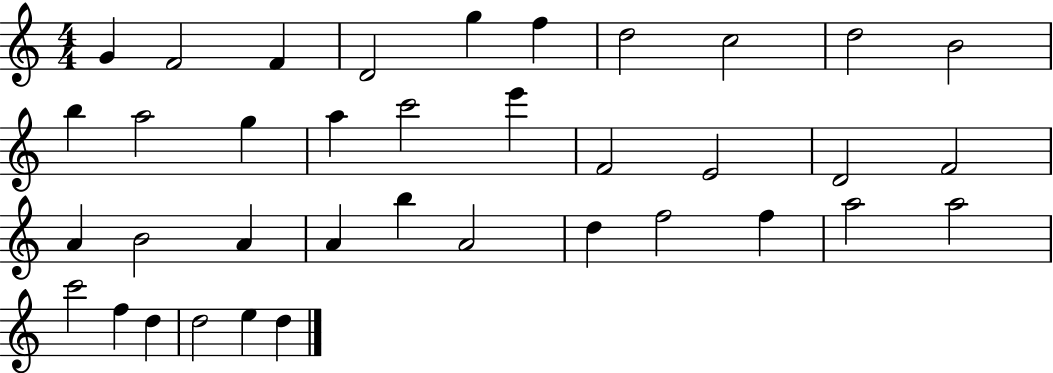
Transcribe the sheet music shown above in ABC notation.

X:1
T:
M:4/4
L:1/8
K:C
G2 F4 F2 | D4 g2 f2 | d4 c4 | d4 B4 |
b2 a4 g2 | a2 c'4 e'2 | F4 E4 | D4 F4 |
A2 B4 A2 | A2 b2 A4 | d2 f4 f2 | a4 a4 |
c'4 f2 d2 | d4 e2 d2 |]